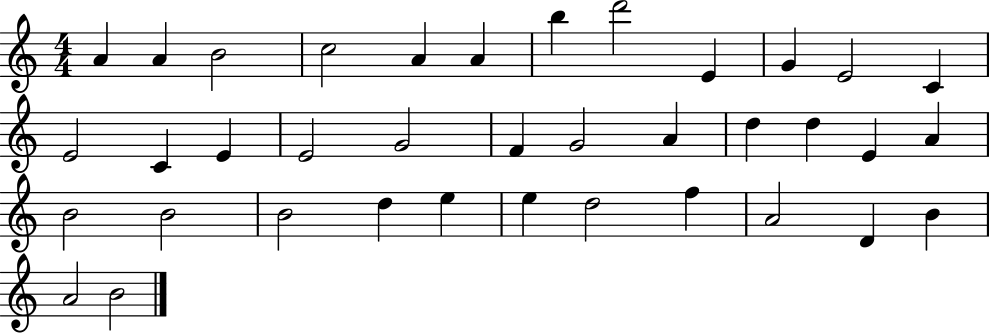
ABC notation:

X:1
T:
M:4/4
L:1/8
K:C
A2 A2 B4 | c4 A2 A2 | b2 d'4 E2 | G2 E4 C2 |
E4 C2 E2 | E4 G4 | F2 G4 A2 | d2 d2 E2 A2 |
B4 B4 | B4 d2 e2 | e2 d4 f2 | A4 D2 B2 |
A4 B4 |]